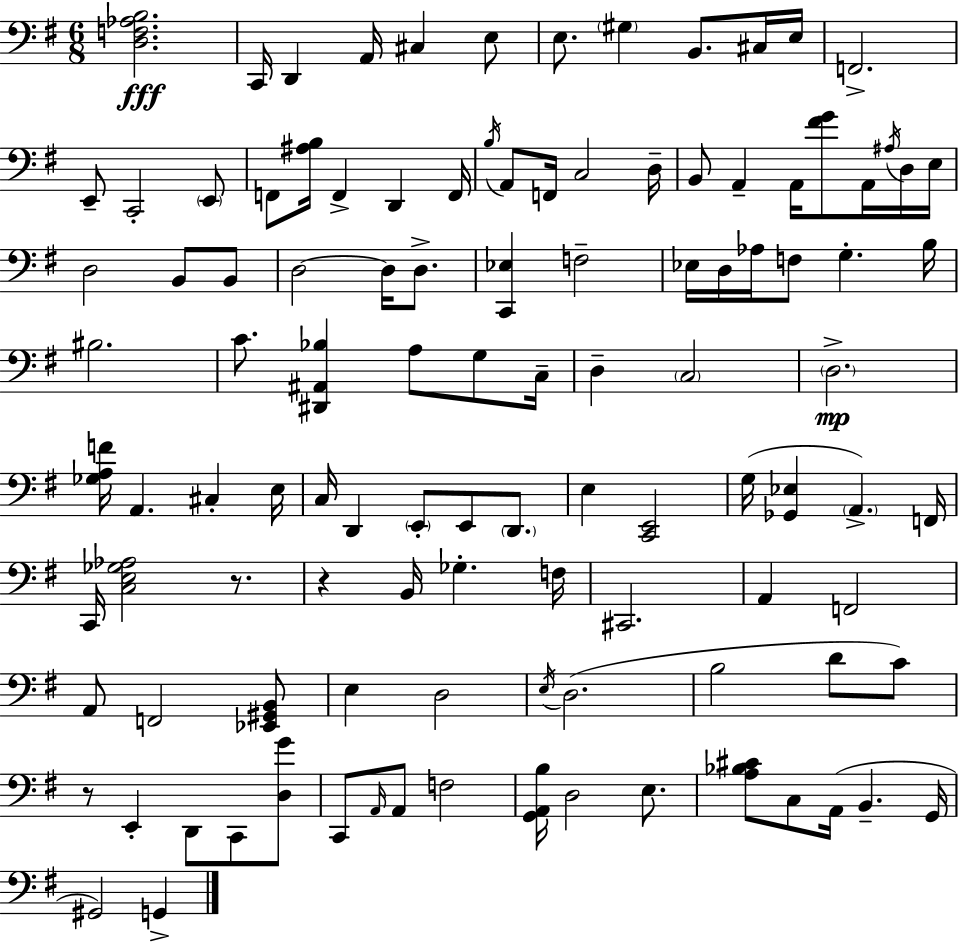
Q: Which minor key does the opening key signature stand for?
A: E minor